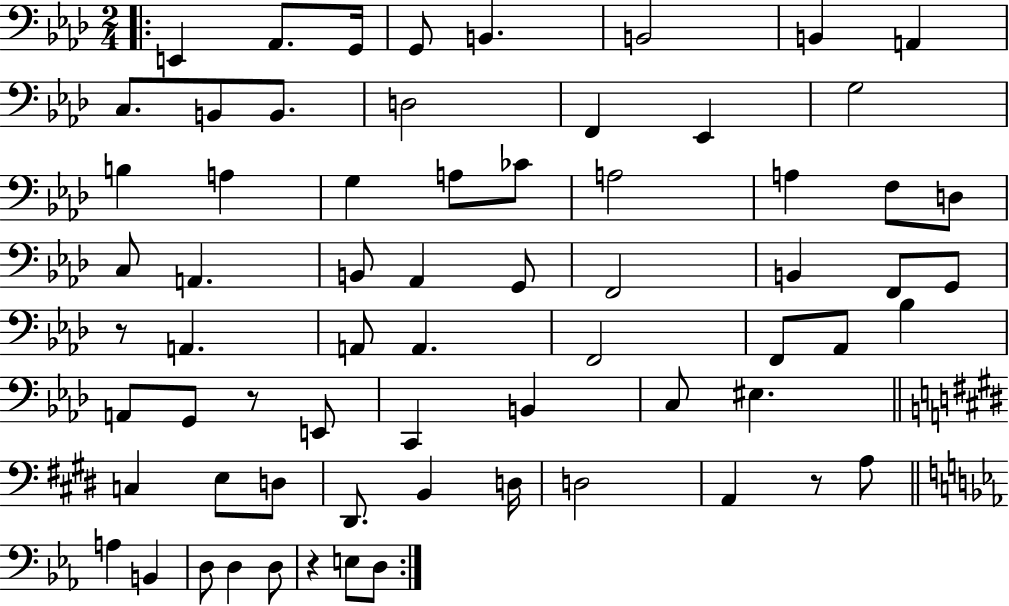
{
  \clef bass
  \numericTimeSignature
  \time 2/4
  \key aes \major
  \repeat volta 2 { \bar ".|:" e,4 aes,8. g,16 | g,8 b,4. | b,2 | b,4 a,4 | \break c8. b,8 b,8. | d2 | f,4 ees,4 | g2 | \break b4 a4 | g4 a8 ces'8 | a2 | a4 f8 d8 | \break c8 a,4. | b,8 aes,4 g,8 | f,2 | b,4 f,8 g,8 | \break r8 a,4. | a,8 a,4. | f,2 | f,8 aes,8 bes4 | \break a,8 g,8 r8 e,8 | c,4 b,4 | c8 eis4. | \bar "||" \break \key e \major c4 e8 d8 | dis,8. b,4 d16 | d2 | a,4 r8 a8 | \break \bar "||" \break \key c \minor a4 b,4 | d8 d4 d8 | r4 e8 d8 | }
}